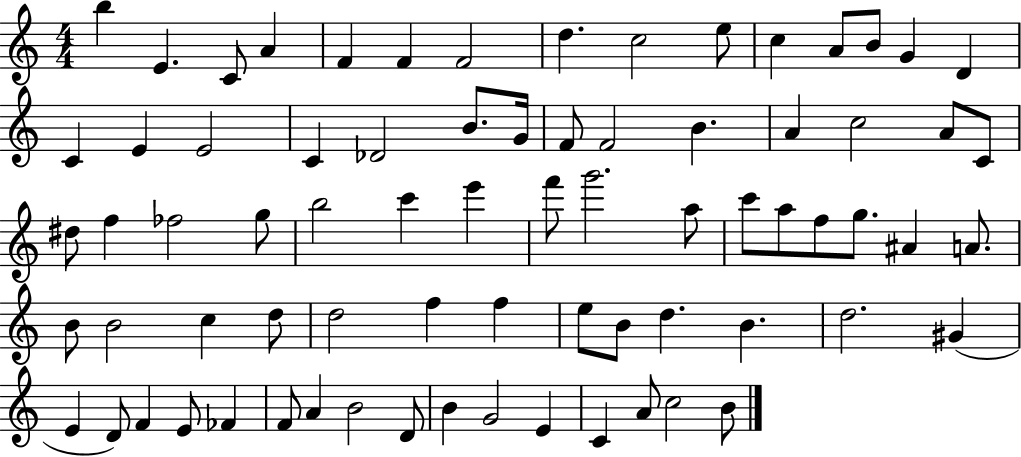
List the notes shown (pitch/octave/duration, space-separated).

B5/q E4/q. C4/e A4/q F4/q F4/q F4/h D5/q. C5/h E5/e C5/q A4/e B4/e G4/q D4/q C4/q E4/q E4/h C4/q Db4/h B4/e. G4/s F4/e F4/h B4/q. A4/q C5/h A4/e C4/e D#5/e F5/q Fb5/h G5/e B5/h C6/q E6/q F6/e G6/h. A5/e C6/e A5/e F5/e G5/e. A#4/q A4/e. B4/e B4/h C5/q D5/e D5/h F5/q F5/q E5/e B4/e D5/q. B4/q. D5/h. G#4/q E4/q D4/e F4/q E4/e Fb4/q F4/e A4/q B4/h D4/e B4/q G4/h E4/q C4/q A4/e C5/h B4/e